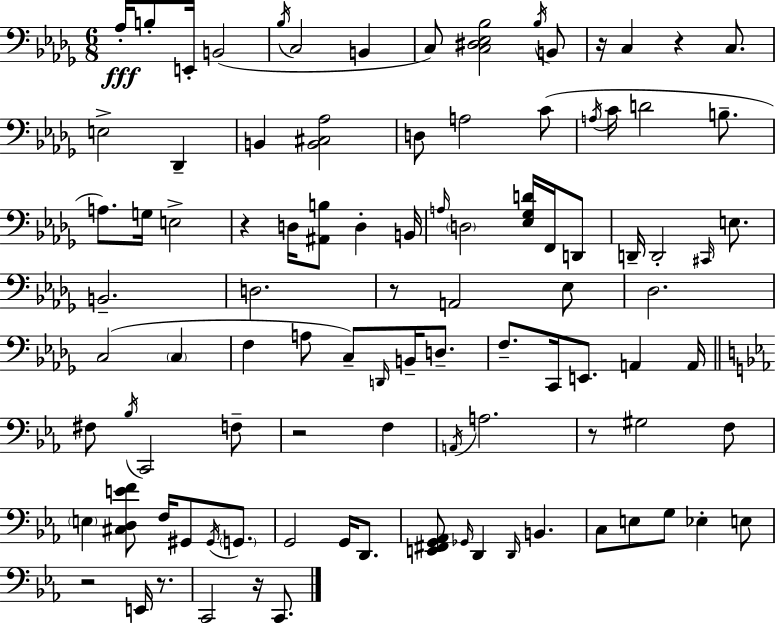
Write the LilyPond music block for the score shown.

{
  \clef bass
  \numericTimeSignature
  \time 6/8
  \key bes \minor
  aes16-.\fff b8-. e,16-. b,2( | \acciaccatura { bes16 } c2 b,4 | c8) <c dis ees bes>2 \acciaccatura { bes16 } b,8 | r16 c4 r4 c8. | \break e2-> des,4-- | b,4 <b, cis aes>2 | d8 a2 c'8( | \acciaccatura { a16 } c'16 d'2 b8.-- | \break a8.) g16 e2-> | r4 d16 <ais, b>8 d4-. b,16 | \grace { a16 } \parenthesize d2 <ees ges d'>16 f,16 d,8 | d,16-- d,2-. \grace { cis,16 } e8. | \break b,2.-- | d2. | r8 a,2 ees8 | des2. | \break c2( \parenthesize c4 | f4 a8 c8--) \grace { d,16 } b,16-- d8.-- | f8.-- c,16 e,8. a,4 a,16 | \bar "||" \break \key c \minor fis8 \acciaccatura { bes16 } c,2 f8-- | r2 f4 | \acciaccatura { a,16 } a2. | r8 gis2 f8 | \break \parenthesize e4 <cis d e' f'>8 f16 gis,8 \acciaccatura { gis,16 } \parenthesize g,8. | g,2 g,16 d,8. | <e, fis, g, aes,>8 \grace { ges,16 } d,4 \grace { d,16 } b,4. | c8 e8 g8 ees4-. e8 | \break r2 e,16 r8. | c,2 r16 c,8. | \bar "|."
}